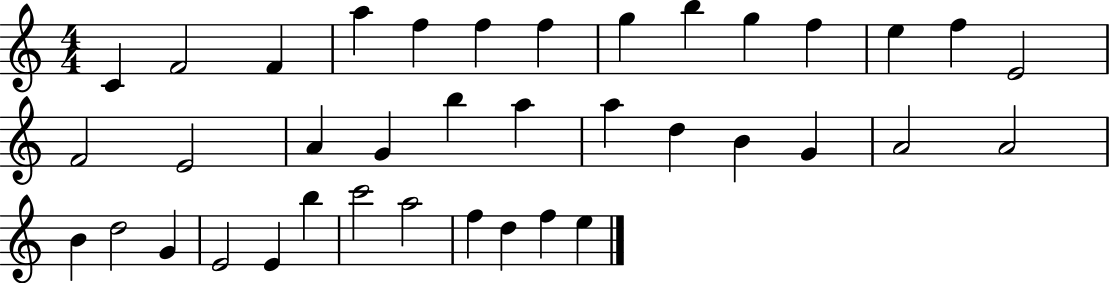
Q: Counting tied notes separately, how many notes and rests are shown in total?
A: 38